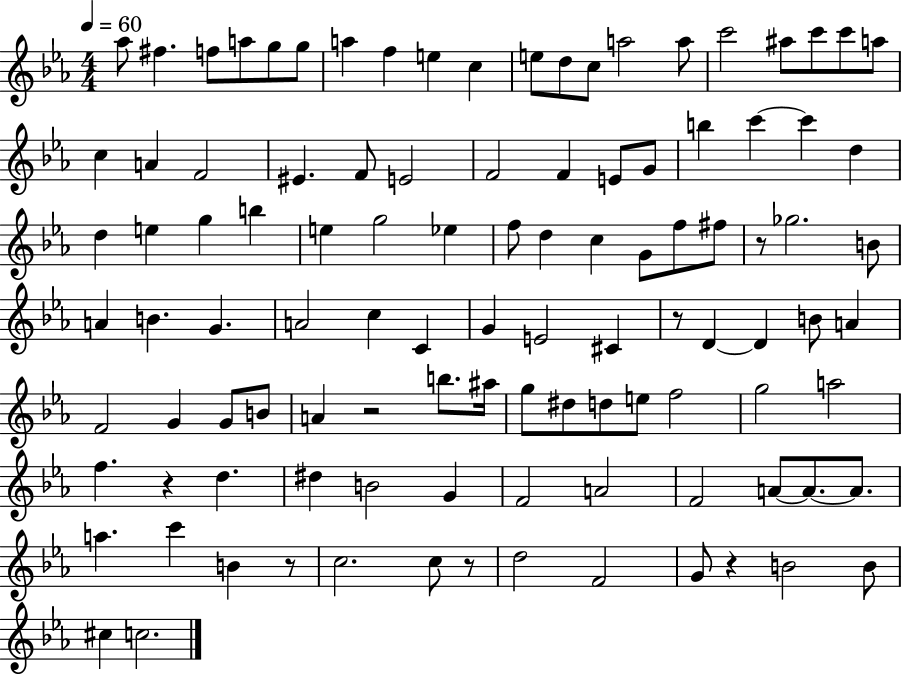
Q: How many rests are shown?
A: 7